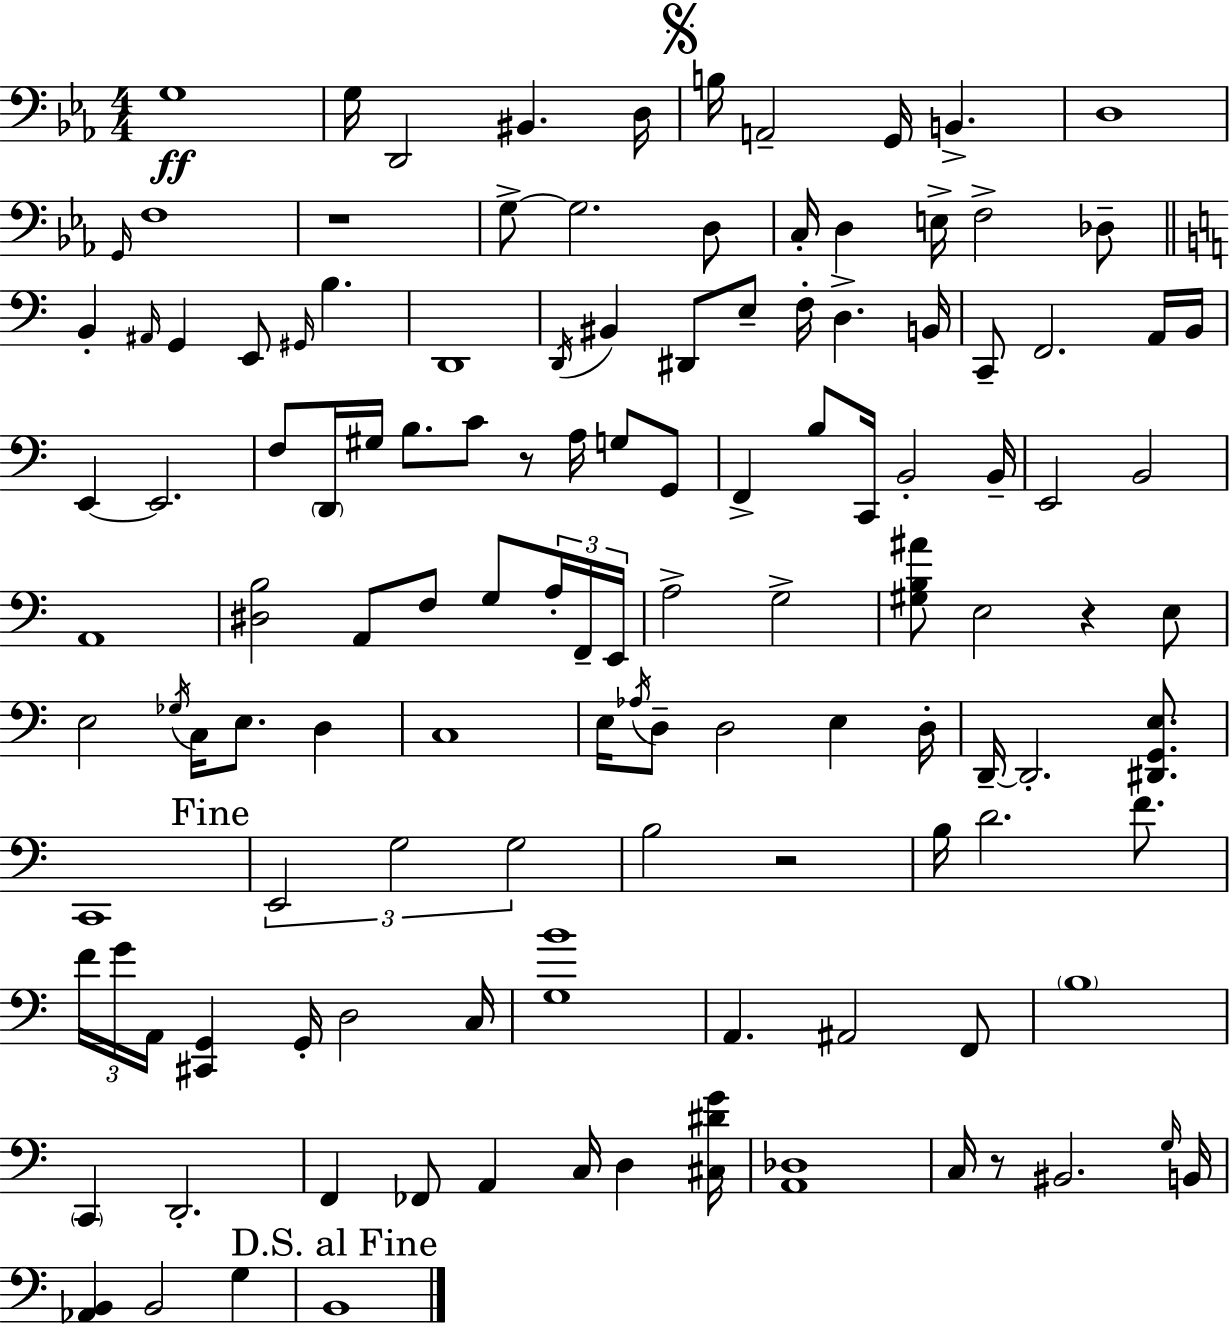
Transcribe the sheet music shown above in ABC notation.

X:1
T:
M:4/4
L:1/8
K:Cm clef=bass
!ff!G,8 | G,/2 D,,4 ^B,,3 D,/2 !segno!| =B,/2 !tenuto!=A,,4 G,,/2 !accent!=B,,3 | D,8 |
{G,,/2} F,8 | z8 | !accent!G,- G,6 D, | .C,/2 D,2 !accent!=E,/2 !accent!F,4 !tenuto!_D, ||
K:Am clef=bass
.B,,2 {^A,,/2} G,,2 E,, {^G,,/2} B,3 | D,,8 | {/D,,/2} ^B,,2 ^D,, !tenuto!E, .F,/2 !accent!=D,3 =B,,/2 | !tenuto!C,, F,,6 A,,/2 B,,/2 |
E,,2- E,,6 | F, D,,/2 ^G,/2 B,3/2 C z A,/2 =G, =G,, | !accent!F,,2 B, C,,/2 .B,,4 !tenuto!B,,/2 | E,,4 B,,4 |
A,,8 | [^D,B,]4 A,, F, G, (3.A,/2 !tenuto!F,,/2 E,,/2 | !accent!A,4 !accent!G,4 | [^G,B,^A] E,4 z2 E, |
E,4 {/_G,/2} C,/2 E,3/2 D,2 | C,8 | E,/2 {/_A,/2} !tenuto!D, D,4 E,2 .D,/2 | !tenuto!D,,/2- .D,,6 [^D,,G,,E,]3/2 |
C,,8 "^Fine"| (3E,,4 G,4 G,4 | B,4 z4 | B,/2 D6 F3/2 |
(3F/2 G/2 A,,/2 [^C,,G,,]2 .G,,/2 D,4 =C,/2 | [G,B]8 | A,,3 ^A,,4 F,, | B,8 |
C,,2 .D,,6 | F,,2 _F,, A,,2 C,/2 D,2 [^C,^DG]/2 | [A,,_D,]8 | C,/2 z ^B,,6 {G,/2} =B,,/2 |
[_A,,B,,]2 B,,4 G,2 | B,,8 "^D.S. al Fine"|]